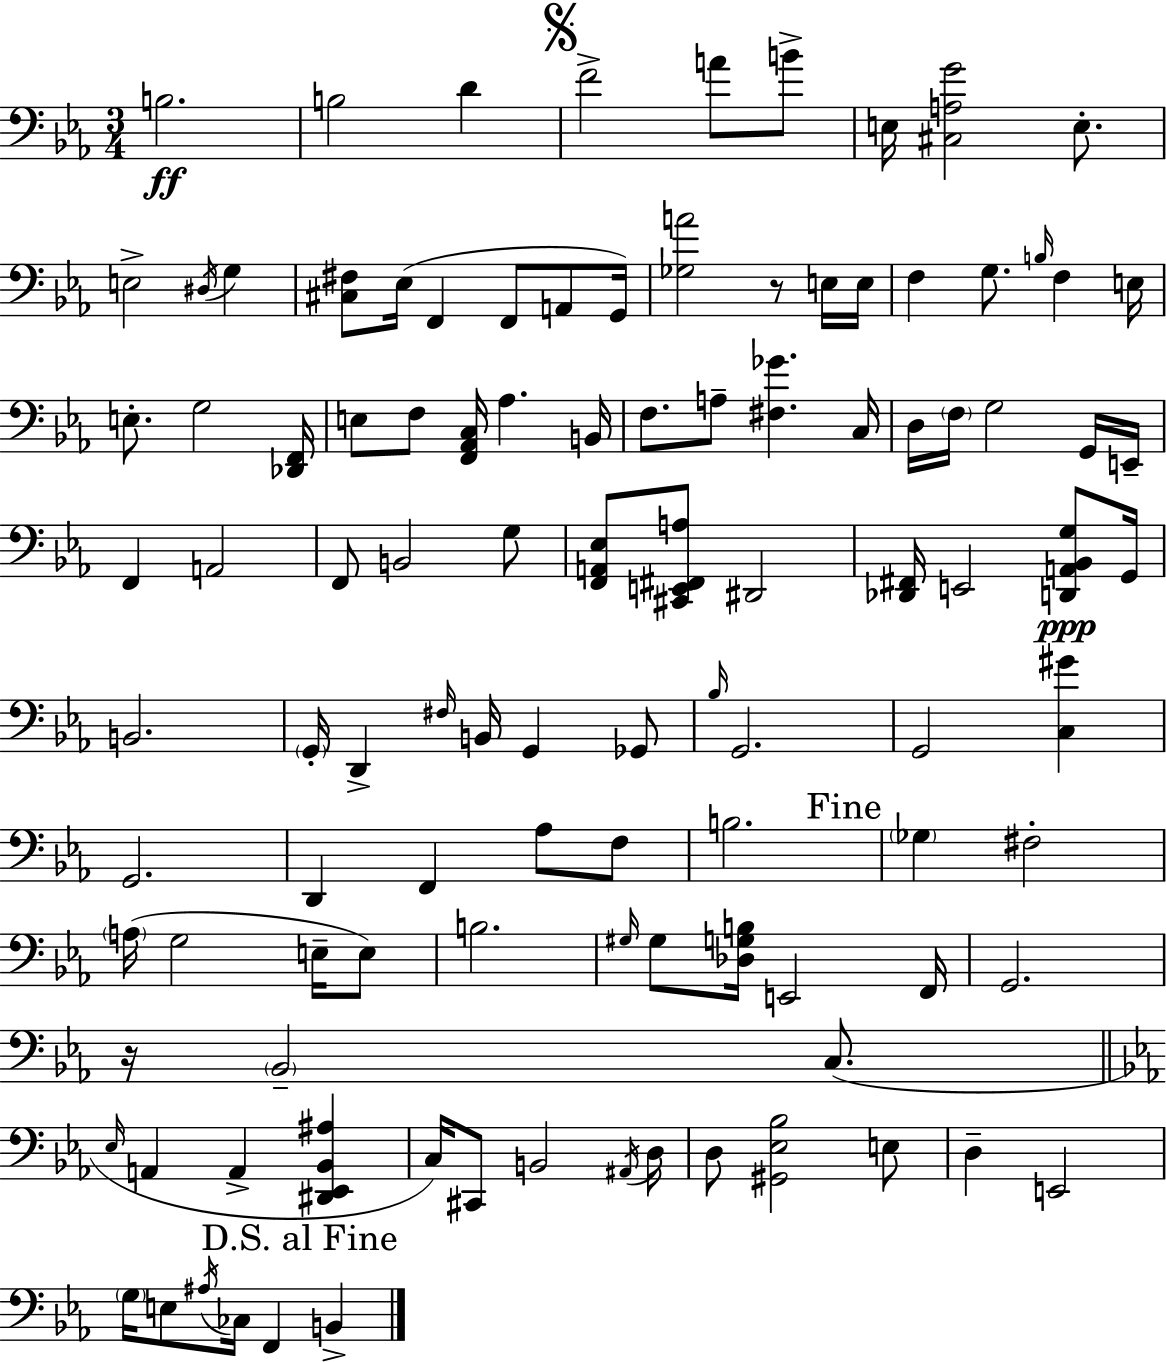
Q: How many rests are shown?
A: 2